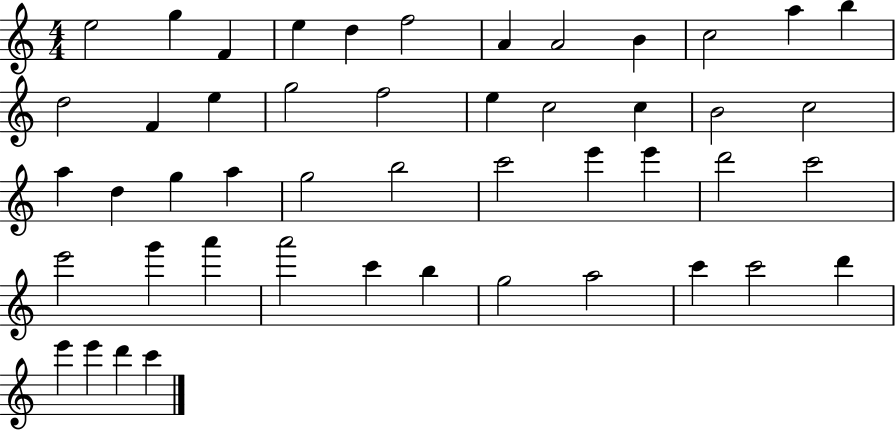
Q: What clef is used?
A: treble